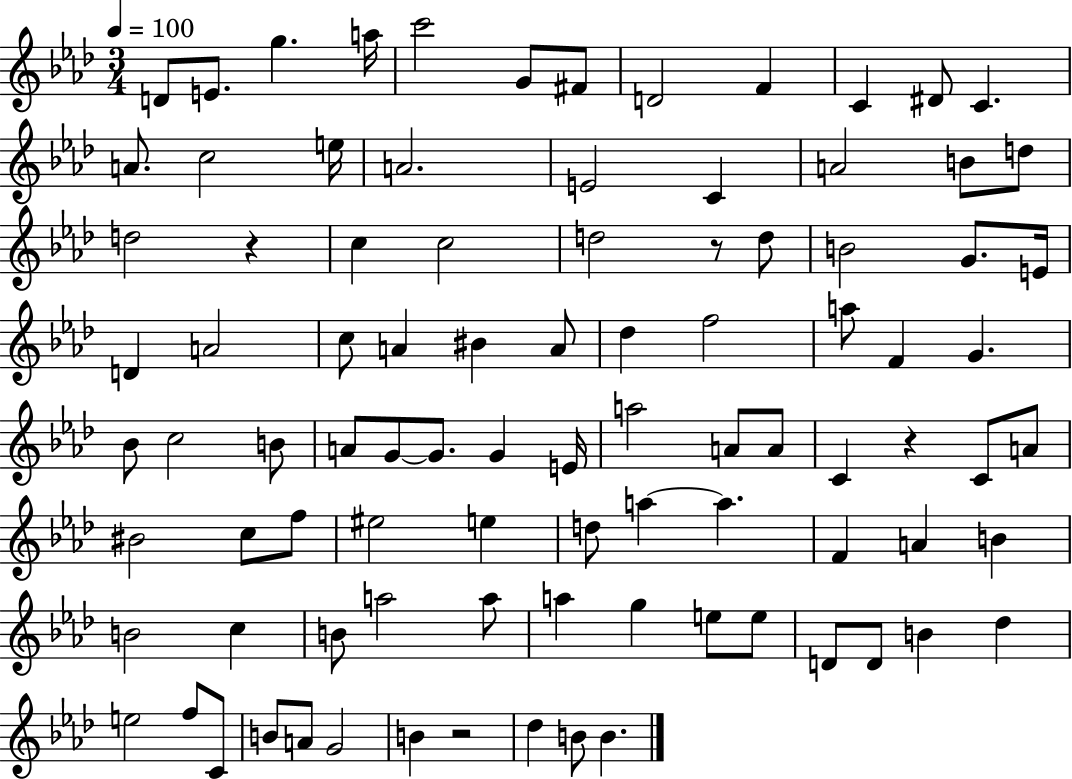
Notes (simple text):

D4/e E4/e. G5/q. A5/s C6/h G4/e F#4/e D4/h F4/q C4/q D#4/e C4/q. A4/e. C5/h E5/s A4/h. E4/h C4/q A4/h B4/e D5/e D5/h R/q C5/q C5/h D5/h R/e D5/e B4/h G4/e. E4/s D4/q A4/h C5/e A4/q B#4/q A4/e Db5/q F5/h A5/e F4/q G4/q. Bb4/e C5/h B4/e A4/e G4/e G4/e. G4/q E4/s A5/h A4/e A4/e C4/q R/q C4/e A4/e B#4/h C5/e F5/e E#5/h E5/q D5/e A5/q A5/q. F4/q A4/q B4/q B4/h C5/q B4/e A5/h A5/e A5/q G5/q E5/e E5/e D4/e D4/e B4/q Db5/q E5/h F5/e C4/e B4/e A4/e G4/h B4/q R/h Db5/q B4/e B4/q.